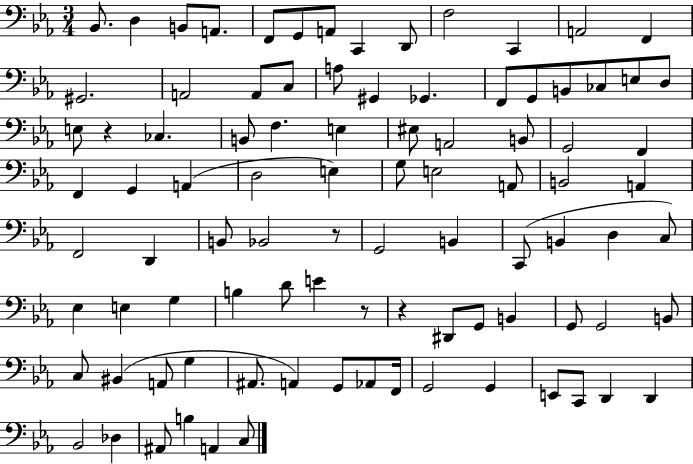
X:1
T:
M:3/4
L:1/8
K:Eb clef=bass
B,,3/2 D,2 =B,, =A,,3/2 | F,, G,, =A,, C,,2 D,, | F,4 C,,2 | =A,,4 F,,2 |
^G,,6 | =A,,4 =A,, C, | =A, ^G,,2 _G,,3 | F,, G,, =B,, _C, =E, D, |
=E, z2 _C,3 | =B,, F,3 =E,2 | ^E, =A,,4 =B,, | G,,4 F,,2 |
F,,2 G,,2 (=A,,2 | D,4 =E,2) | G, =E,4 =A,, | =B,,4 =A,,2 |
F,,4 D,,2 | =B,, _B,,4 z | G,,4 =B,,2 | (C,, =B,,2 D,2 C,) |
E,2 =E,2 G,2 | =B,2 D =E2 z | z2 ^D,, G,, =B,,2 | G,, G,,4 =B,, |
C, (^B,,2 =A,, G,2 | ^A,,3/2 =A,,2) G,, _A,, F,,/2 | G,,4 G,,2 | =E,, C,, D,,2 D,,2 |
B,,4 _D,2 | ^A,, =B,2 =A,,2 C, |]